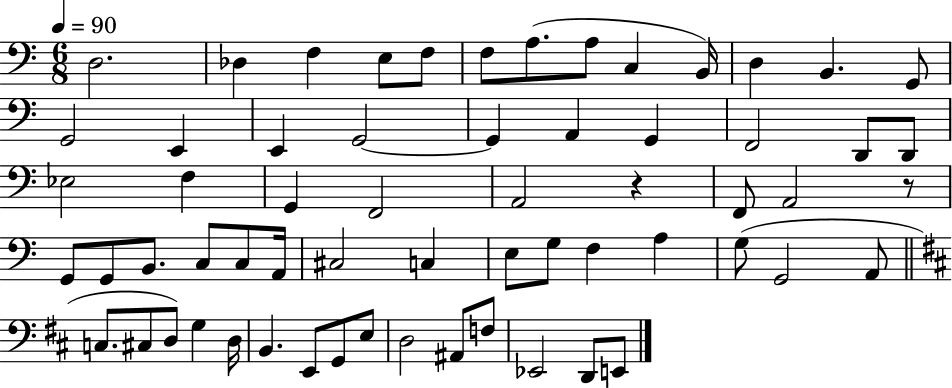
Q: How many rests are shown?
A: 2